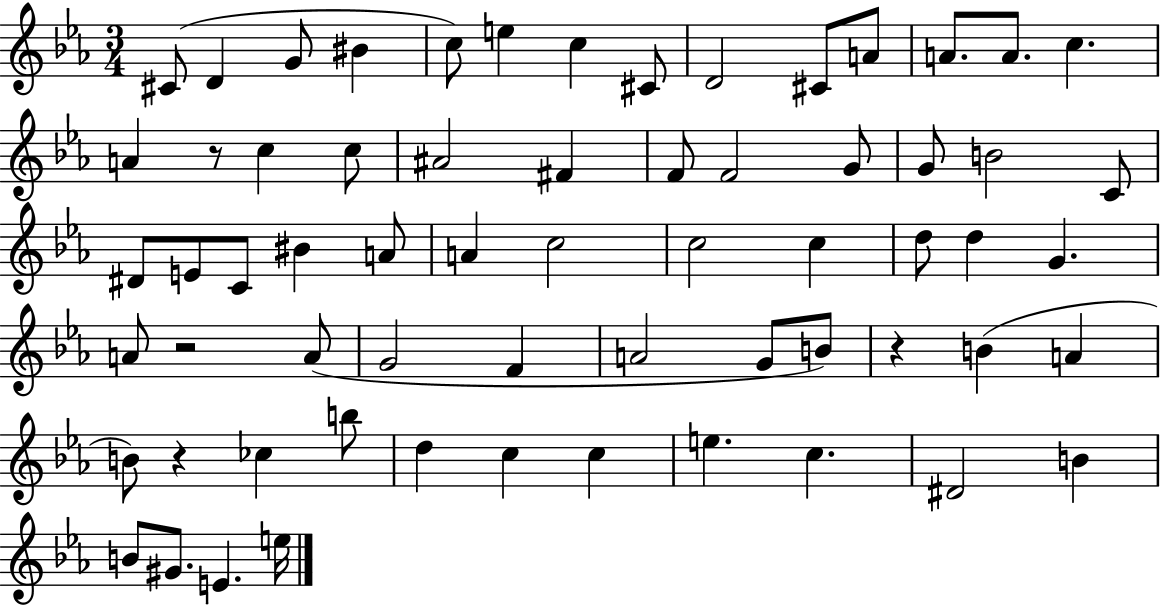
{
  \clef treble
  \numericTimeSignature
  \time 3/4
  \key ees \major
  cis'8( d'4 g'8 bis'4 | c''8) e''4 c''4 cis'8 | d'2 cis'8 a'8 | a'8. a'8. c''4. | \break a'4 r8 c''4 c''8 | ais'2 fis'4 | f'8 f'2 g'8 | g'8 b'2 c'8 | \break dis'8 e'8 c'8 bis'4 a'8 | a'4 c''2 | c''2 c''4 | d''8 d''4 g'4. | \break a'8 r2 a'8( | g'2 f'4 | a'2 g'8 b'8) | r4 b'4( a'4 | \break b'8) r4 ces''4 b''8 | d''4 c''4 c''4 | e''4. c''4. | dis'2 b'4 | \break b'8 gis'8. e'4. e''16 | \bar "|."
}